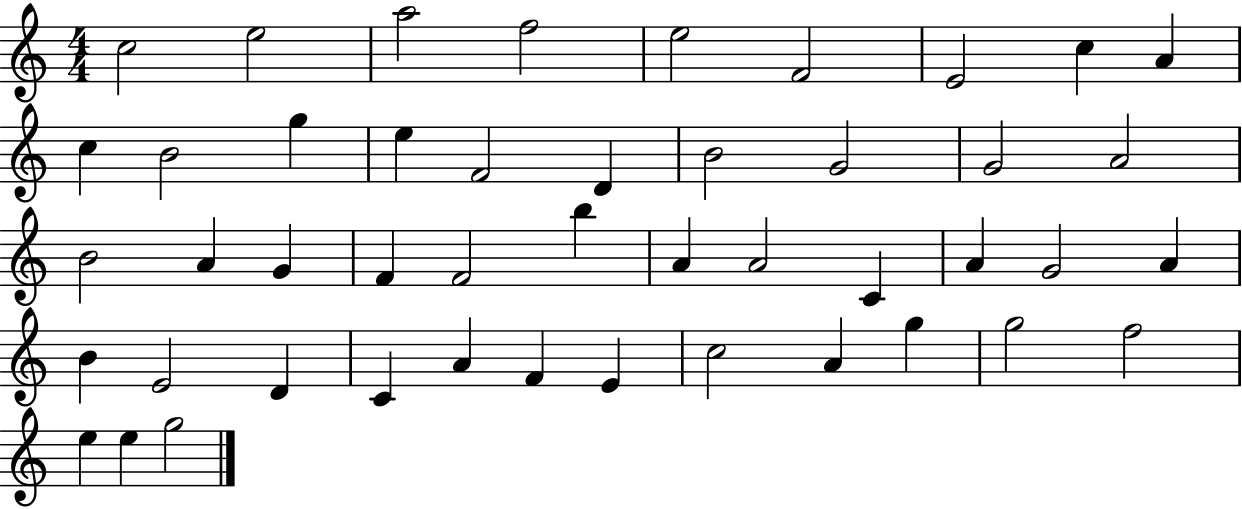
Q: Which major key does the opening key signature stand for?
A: C major